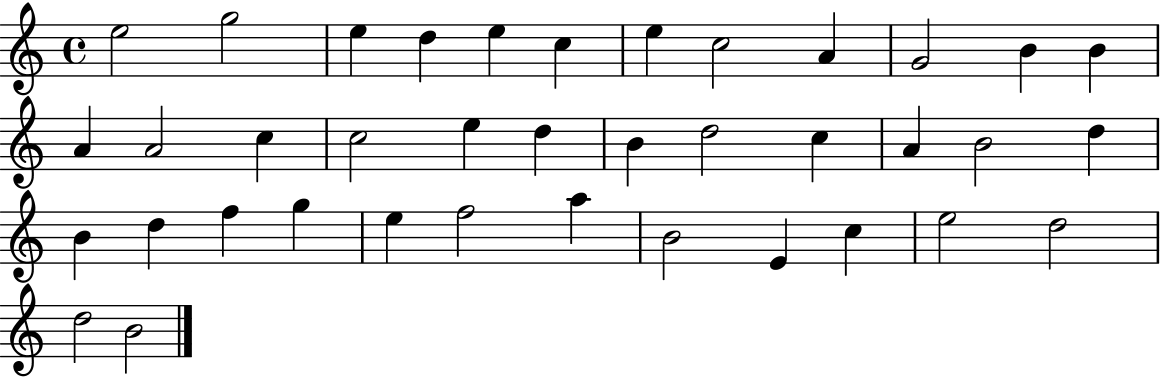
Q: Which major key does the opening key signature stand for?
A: C major